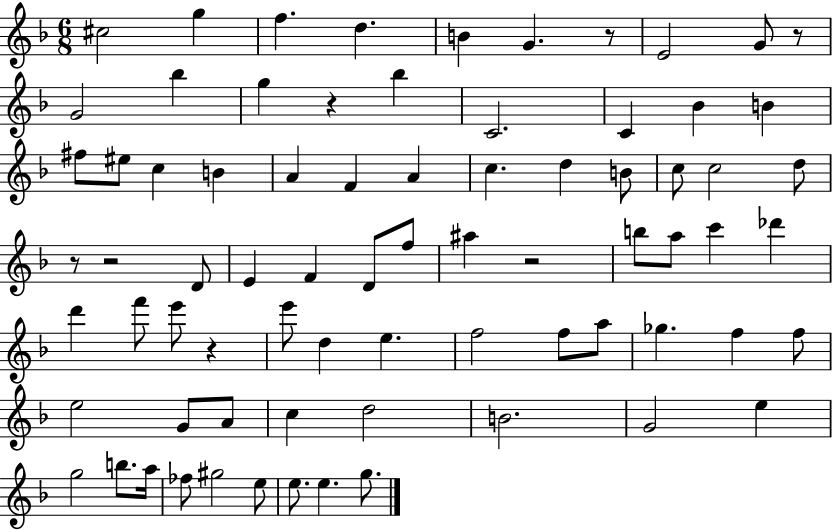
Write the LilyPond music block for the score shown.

{
  \clef treble
  \numericTimeSignature
  \time 6/8
  \key f \major
  cis''2 g''4 | f''4. d''4. | b'4 g'4. r8 | e'2 g'8 r8 | \break g'2 bes''4 | g''4 r4 bes''4 | c'2. | c'4 bes'4 b'4 | \break fis''8 eis''8 c''4 b'4 | a'4 f'4 a'4 | c''4. d''4 b'8 | c''8 c''2 d''8 | \break r8 r2 d'8 | e'4 f'4 d'8 f''8 | ais''4 r2 | b''8 a''8 c'''4 des'''4 | \break d'''4 f'''8 e'''8 r4 | e'''8 d''4 e''4. | f''2 f''8 a''8 | ges''4. f''4 f''8 | \break e''2 g'8 a'8 | c''4 d''2 | b'2. | g'2 e''4 | \break g''2 b''8. a''16 | fes''8 gis''2 e''8 | e''8. e''4. g''8. | \bar "|."
}